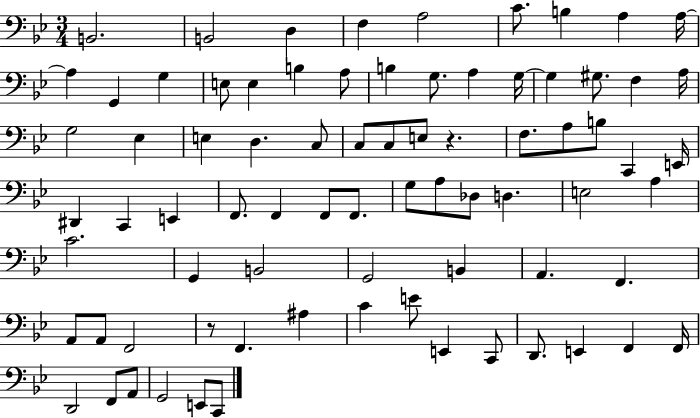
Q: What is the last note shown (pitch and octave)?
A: C2